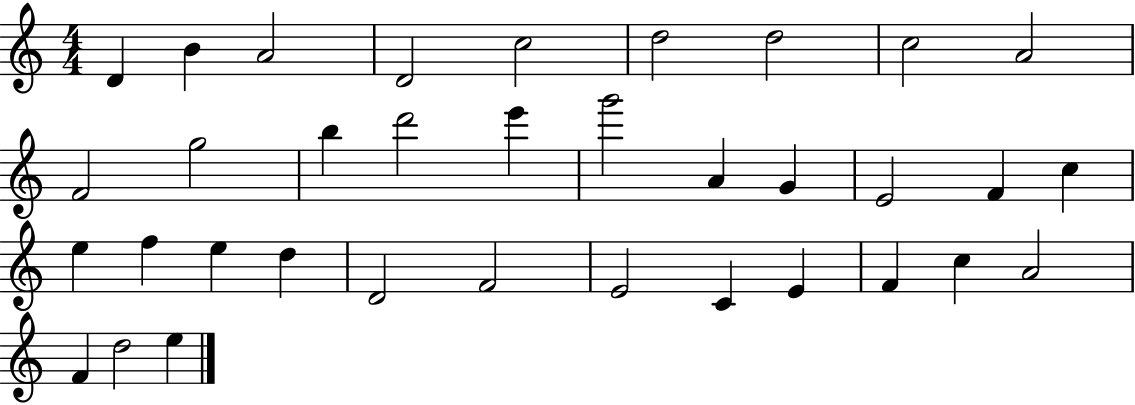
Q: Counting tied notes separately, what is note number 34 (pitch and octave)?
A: D5